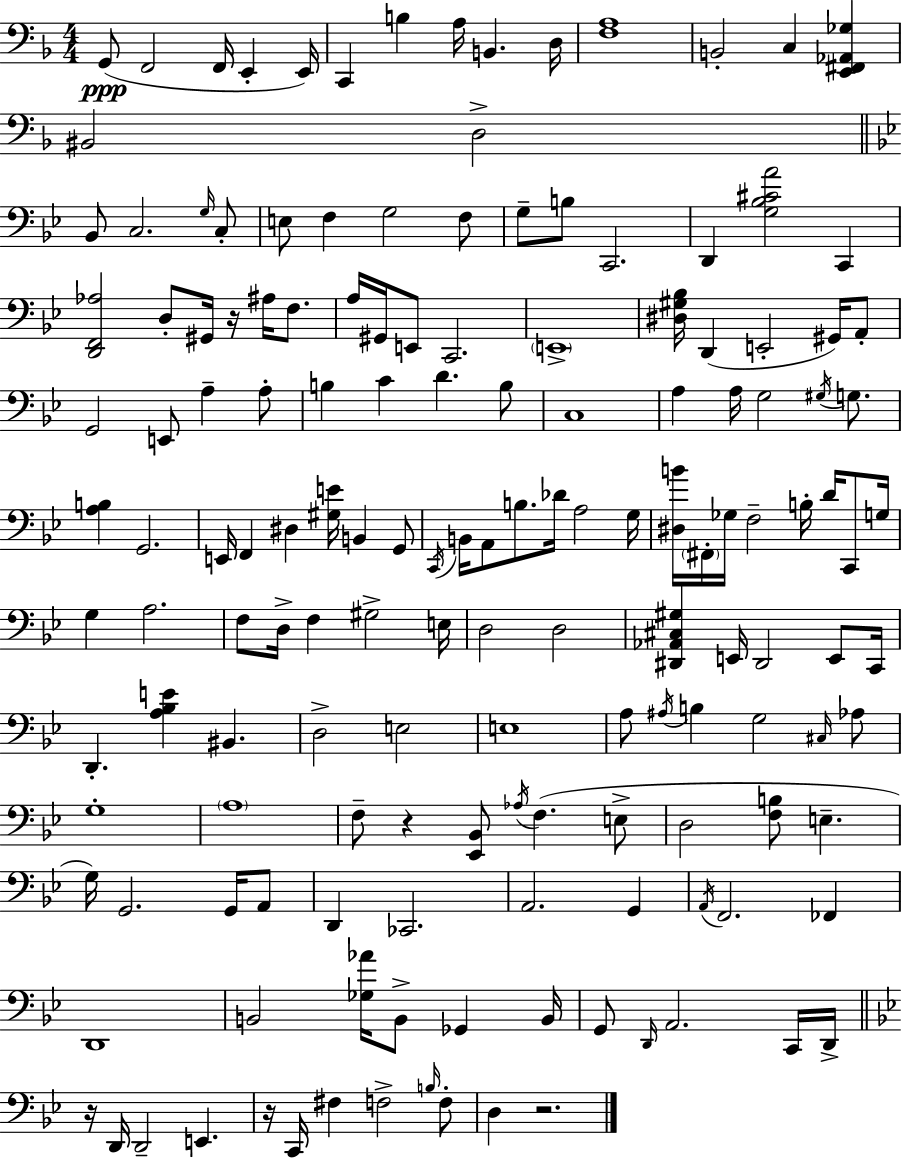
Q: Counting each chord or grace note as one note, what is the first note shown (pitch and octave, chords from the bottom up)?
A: G2